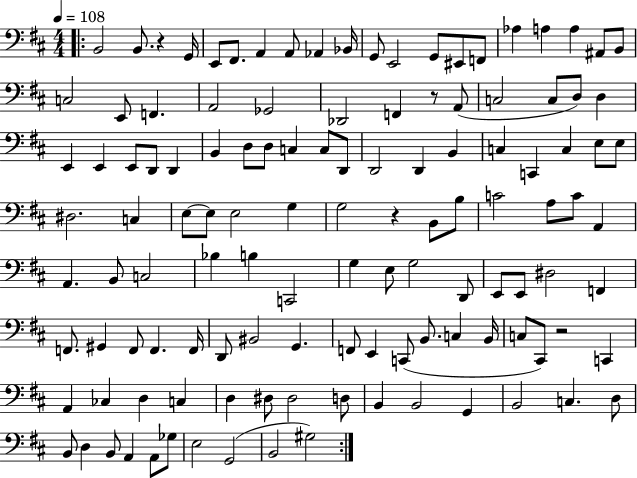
{
  \clef bass
  \numericTimeSignature
  \time 4/4
  \key d \major
  \tempo 4 = 108
  \repeat volta 2 { \bar ".|:" b,2 b,8. r4 g,16 | e,8 fis,8. a,4 a,8 aes,4 bes,16 | g,8 e,2 g,8 eis,8 f,8 | aes4 a4 a4 ais,8 b,8 | \break c2 e,8 f,4. | a,2 ges,2 | des,2 f,4 r8 a,8( | c2 c8 d8) d4 | \break e,4 e,4 e,8 d,8 d,4 | b,4 d8 d8 c4 c8 d,8 | d,2 d,4 b,4 | c4 c,4 c4 e8 e8 | \break dis2. c4 | e8~ e8 e2 g4 | g2 r4 b,8 b8 | c'2 a8 c'8 a,4 | \break a,4. b,8 c2 | bes4 b4 c,2 | g4 e8 g2 d,8 | e,8 e,8 dis2 f,4 | \break f,8. gis,4 f,8 f,4. f,16 | d,8 bis,2 g,4. | f,8 e,4 c,8( b,8. c4 b,16 | c8 cis,8) r2 c,4 | \break a,4 ces4 d4 c4 | d4 dis8 dis2 d8 | b,4 b,2 g,4 | b,2 c4. d8 | \break b,8 d4 b,8 a,4 a,8 ges8 | e2 g,2( | b,2 gis2) | }
}